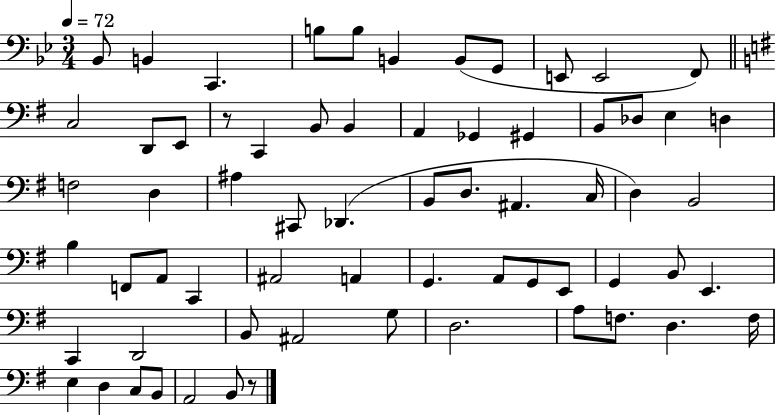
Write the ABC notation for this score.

X:1
T:
M:3/4
L:1/8
Q:1/4=72
K:Bb clef=bass
B,, =B,,2 C,,3 | =B, =B, =B,,2 (=B,, G,, | =E,, =E,,4 F,,) ||
K:Em clef=bass
C,4 D,, E,, | z C,,2 B,, B,,2 | A,,2 _G,,2 ^G,,2 | B,, _D, E,2 =D,2 |
=F,4 D,2 | ^A,2 ^C,, (_D,,3 | B,, D,3/2 ^A,,3 C,/2 | D,2) B,,4 |
B,2 =F,, A,, C,,2 | ^A,,4 =A,,2 | G,,3 A,, G,, E,, | G,,2 B,, E,,3 |
C,,2 D,,4 | B,, ^A,,4 G, | D,6 | A, =F,3/2 D,3 =F,/2 |
E,2 D,2 C, B,, | A,,4 B,, z |]